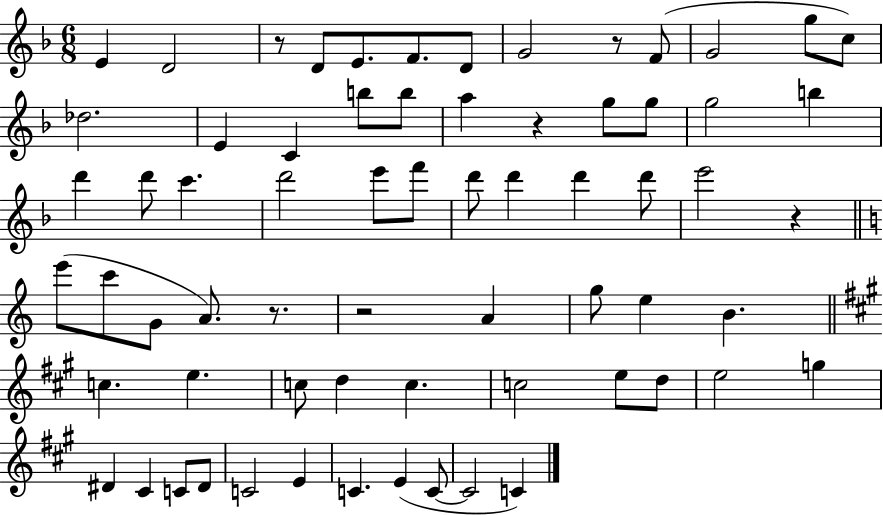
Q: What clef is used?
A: treble